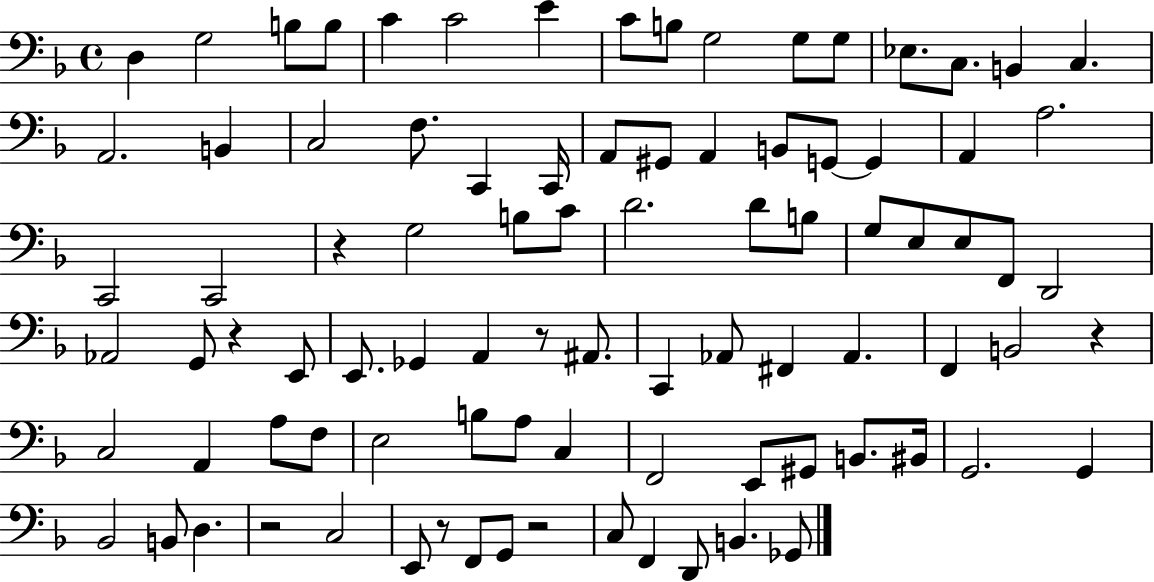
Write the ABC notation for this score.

X:1
T:
M:C
L:1/8
K:F clef=bass
D,2 G,4 =B, =B, | C2 C4 E2 | C =B, G,4 G, G, | _E,3/2 C,3/2 =B,,2 C,3 |
A,,6 =B,,2 | C,4 F,3/2 C,,2 C,,/2 | A,, ^G,, A,,2 =B,, =G,,- =G,,2 | A,,2 A,6 |
C,,4 C,,4 | z2 G,4 =B, C | D6 D =B, | G, E, E, F,, D,,4 |
_A,,4 G,, z2 E,, | E,,3/2 _G,,2 A,,2 z ^A,,3/2 | C,,2 _A,, ^F,,2 _A,,3 | F,,2 =B,,4 z2 |
C,4 A,,2 A, F, | E,4 =B, A, C,2 | F,,4 E,, ^G,, =B,,3/2 ^B,,/2 | G,,6 G,,2 |
B,,4 =B,, D,3 | z4 C,4 | E,, z F,, G,, z4 | C, F,,2 D,, =B,,3 _G,, |]